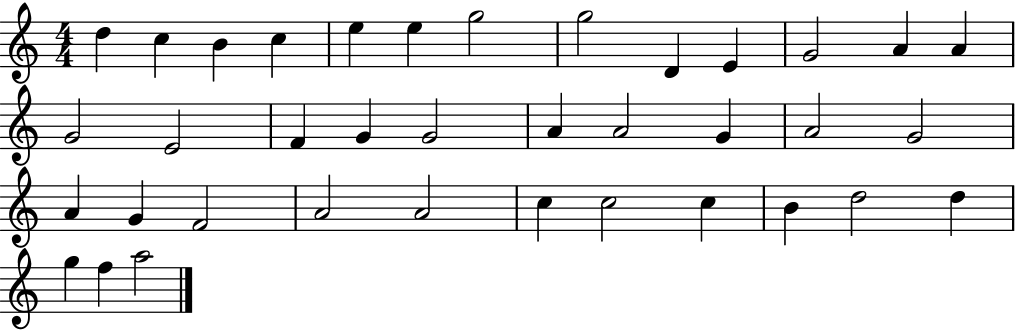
D5/q C5/q B4/q C5/q E5/q E5/q G5/h G5/h D4/q E4/q G4/h A4/q A4/q G4/h E4/h F4/q G4/q G4/h A4/q A4/h G4/q A4/h G4/h A4/q G4/q F4/h A4/h A4/h C5/q C5/h C5/q B4/q D5/h D5/q G5/q F5/q A5/h